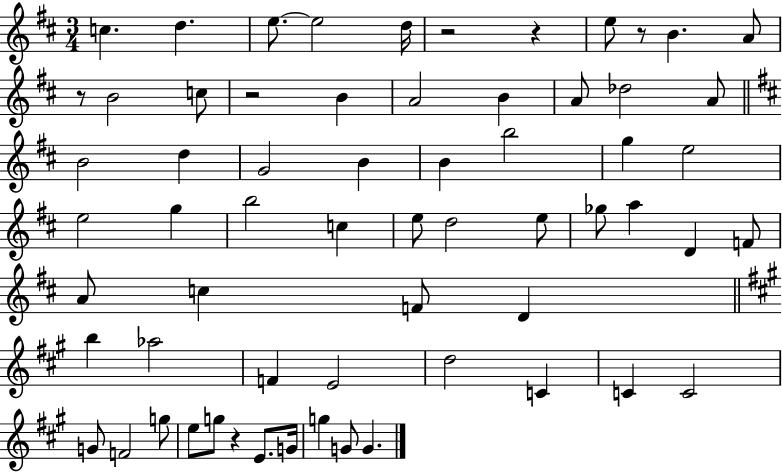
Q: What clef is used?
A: treble